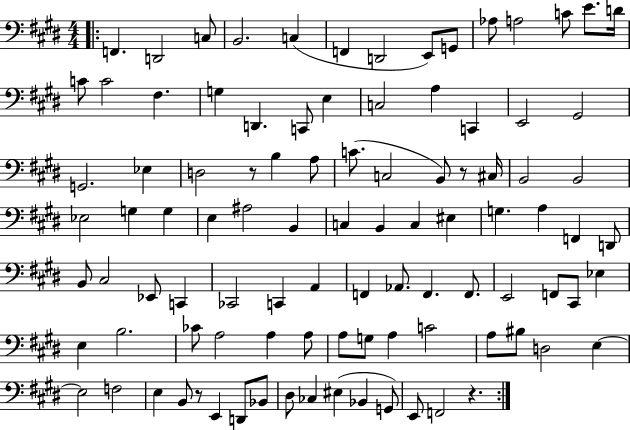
X:1
T:
M:4/4
L:1/8
K:E clef=bass
|: =F,,3 =D,,4 =C, | B,,6 (=C,2 | =F,,2 =D,,4 E,,) =G,, | _A, =A,4 =C E3/2 =D/2 |
=C =C4 F,3 | =G,2 =D,,3 =C,, E,2 | =C,4 A,2 =C,,2 | E,,4 G,,4 |
=G,,6 _E,2 | =D,4 z B,2 A, | (=C3/2 =C,4 B,,) z ^C,/2 | B,,4 B,,4 |
_E,4 =G,2 =G,2 | E,2 ^A,4 B,,2 | =C,2 B,,2 =C,2 ^E,2 | =G,3 A,2 =F,,2 =D,, |
B,, C,4 _E,, =C,,2 | _C,,4 =C,,2 A,,2 | =F,,2 _A,,3/2 =F,,3 =F,,3/2 | E,,4 =F,, C,, _E,2 |
E,2 B,6 | _C A,4 A,2 A, | A, =G, A,2 =C4 | A, ^B, =D,4 E,2- |
E,4 =F,4 | E,2 B,, z E,,2 =D,, _B,, | D, _C,2 (^E,2 _B,,2 =G,,) | E,, =F,,4 z3 :|